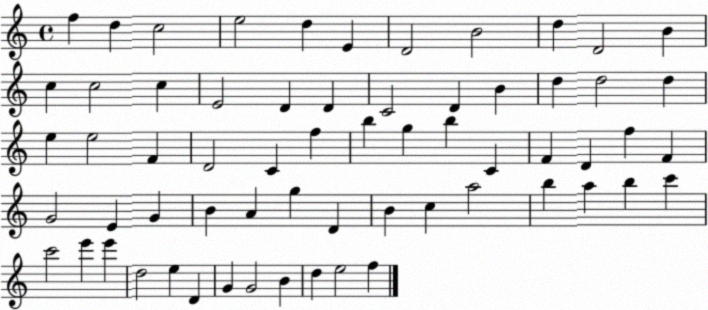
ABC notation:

X:1
T:
M:C
L:1/8
K:C
f2 d2 c4 | e4 d2 E2 | D4 B4 | d2 D4 B2 |
c2 c4 c2 | E4 D2 D2 | C4 D2 B2 | d2 d4 d2 |
e2 e4 F2 | D4 C2 f2 | b2 g2 b2 C2 | F2 D2 f2 F2 |
G4 E2 G2 | B2 A2 g2 D2 | B2 c2 a4 | b2 a2 b2 c'2 |
c'4 e'2 e'2 | d4 e2 D2 | G2 G4 B2 | d2 e4 f2 |]